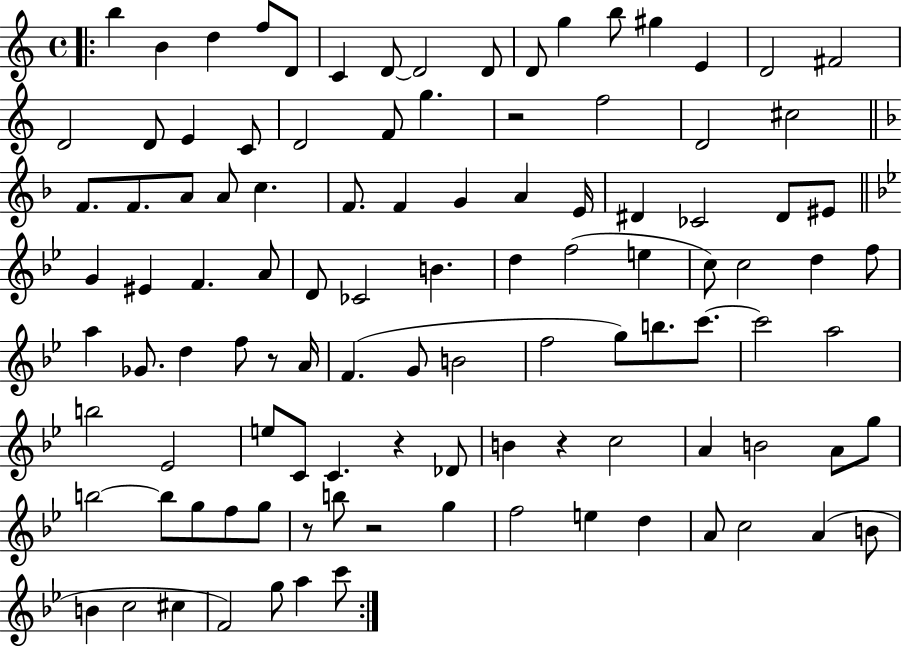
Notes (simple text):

B5/q B4/q D5/q F5/e D4/e C4/q D4/e D4/h D4/e D4/e G5/q B5/e G#5/q E4/q D4/h F#4/h D4/h D4/e E4/q C4/e D4/h F4/e G5/q. R/h F5/h D4/h C#5/h F4/e. F4/e. A4/e A4/e C5/q. F4/e. F4/q G4/q A4/q E4/s D#4/q Cb4/h D#4/e E#4/e G4/q E#4/q F4/q. A4/e D4/e Cb4/h B4/q. D5/q F5/h E5/q C5/e C5/h D5/q F5/e A5/q Gb4/e. D5/q F5/e R/e A4/s F4/q. G4/e B4/h F5/h G5/e B5/e. C6/e. C6/h A5/h B5/h Eb4/h E5/e C4/e C4/q. R/q Db4/e B4/q R/q C5/h A4/q B4/h A4/e G5/e B5/h B5/e G5/e F5/e G5/e R/e B5/e R/h G5/q F5/h E5/q D5/q A4/e C5/h A4/q B4/e B4/q C5/h C#5/q F4/h G5/e A5/q C6/e